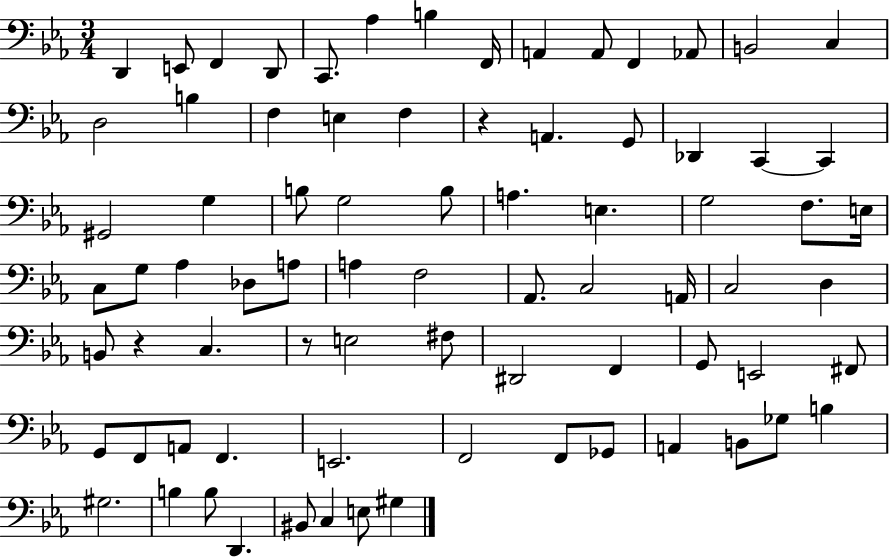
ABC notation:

X:1
T:
M:3/4
L:1/8
K:Eb clef=bass
D,,2 =E,, F,,2 D,, | C,,3/2 A,2 =B,2 F,,/2 | =A,,2 =A,, F,,2 _A,, | =B,,4 C,2 |
D,4 =B,2 | F,2 =E,2 F,2 | z2 =A,,3 G,, | _D,,2 C,,2- C,,2 |
^G,,4 =G,2 | =B, G,4 =B, | =A,3 =E,3 | G,4 F,3/2 =E,/2 |
C, G, A,2 _D, =A, | =A,2 F,4 | A,,3/2 C,4 =A,,/2 | C,4 D,2 |
=B,, z2 C,3 | z =E,4 ^F, | ^D,,4 F,,2 | G,, =E,,4 ^F,, |
G,, F,, =A,, F,,3 | =E,,6 | F,,4 F,, _G,, | =A,,2 =B,, _G, =B,2 |
^G,6 | =B,2 =B, D,,3 | ^B,, C,2 =E, ^G,2 |]